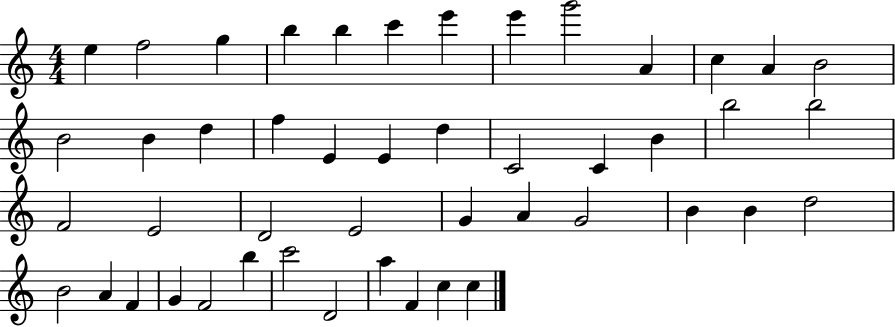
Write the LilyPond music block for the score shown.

{
  \clef treble
  \numericTimeSignature
  \time 4/4
  \key c \major
  e''4 f''2 g''4 | b''4 b''4 c'''4 e'''4 | e'''4 g'''2 a'4 | c''4 a'4 b'2 | \break b'2 b'4 d''4 | f''4 e'4 e'4 d''4 | c'2 c'4 b'4 | b''2 b''2 | \break f'2 e'2 | d'2 e'2 | g'4 a'4 g'2 | b'4 b'4 d''2 | \break b'2 a'4 f'4 | g'4 f'2 b''4 | c'''2 d'2 | a''4 f'4 c''4 c''4 | \break \bar "|."
}